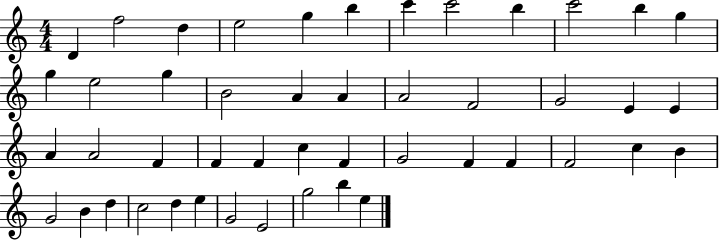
D4/q F5/h D5/q E5/h G5/q B5/q C6/q C6/h B5/q C6/h B5/q G5/q G5/q E5/h G5/q B4/h A4/q A4/q A4/h F4/h G4/h E4/q E4/q A4/q A4/h F4/q F4/q F4/q C5/q F4/q G4/h F4/q F4/q F4/h C5/q B4/q G4/h B4/q D5/q C5/h D5/q E5/q G4/h E4/h G5/h B5/q E5/q